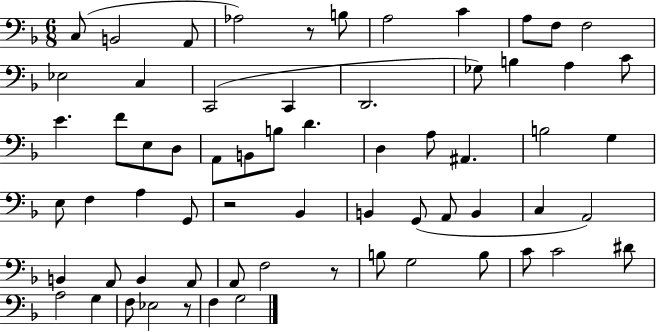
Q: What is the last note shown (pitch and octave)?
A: G3